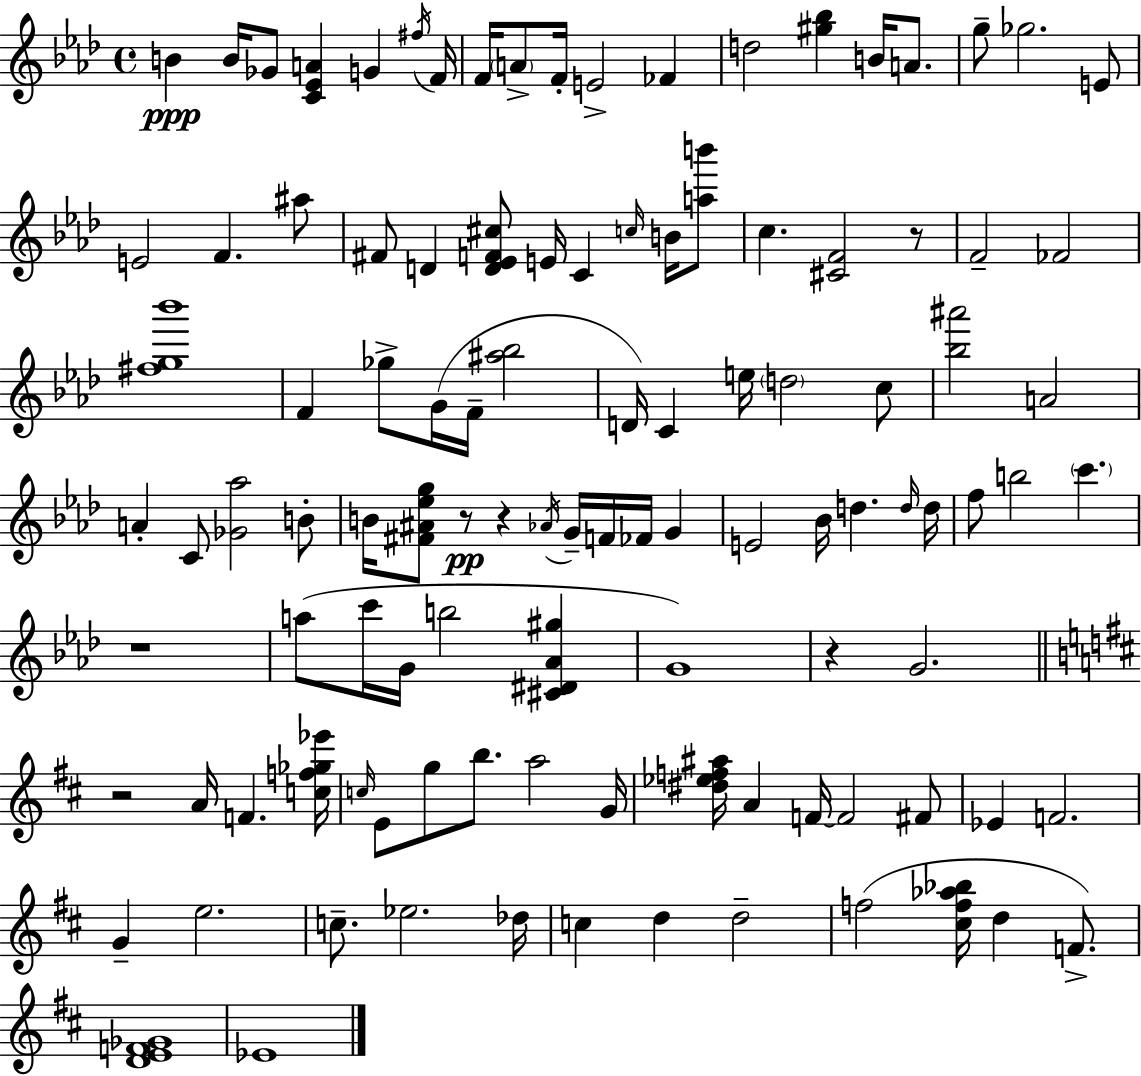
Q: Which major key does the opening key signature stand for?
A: Ab major